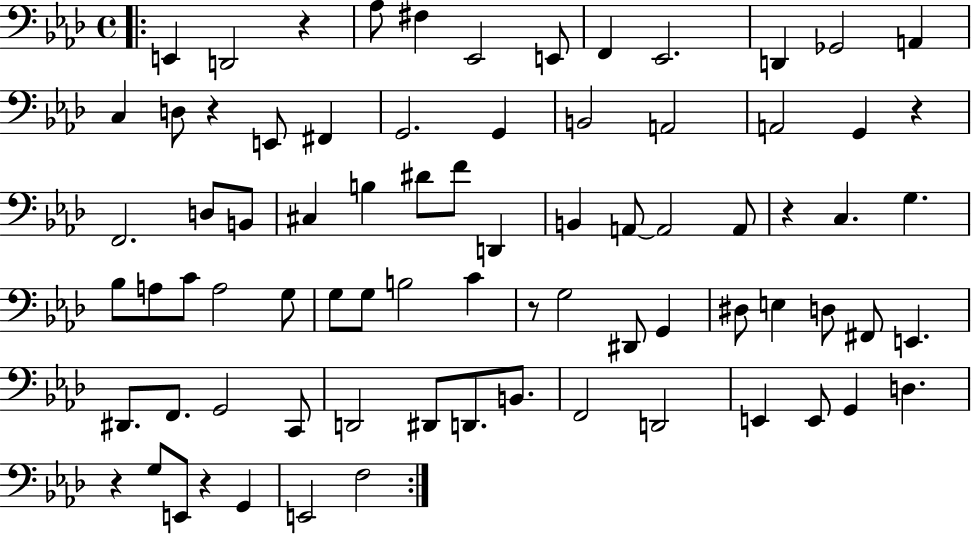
E2/q D2/h R/q Ab3/e F#3/q Eb2/h E2/e F2/q Eb2/h. D2/q Gb2/h A2/q C3/q D3/e R/q E2/e F#2/q G2/h. G2/q B2/h A2/h A2/h G2/q R/q F2/h. D3/e B2/e C#3/q B3/q D#4/e F4/e D2/q B2/q A2/e A2/h A2/e R/q C3/q. G3/q. Bb3/e A3/e C4/e A3/h G3/e G3/e G3/e B3/h C4/q R/e G3/h D#2/e G2/q D#3/e E3/q D3/e F#2/e E2/q. D#2/e. F2/e. G2/h C2/e D2/h D#2/e D2/e. B2/e. F2/h D2/h E2/q E2/e G2/q D3/q. R/q G3/e E2/e R/q G2/q E2/h F3/h